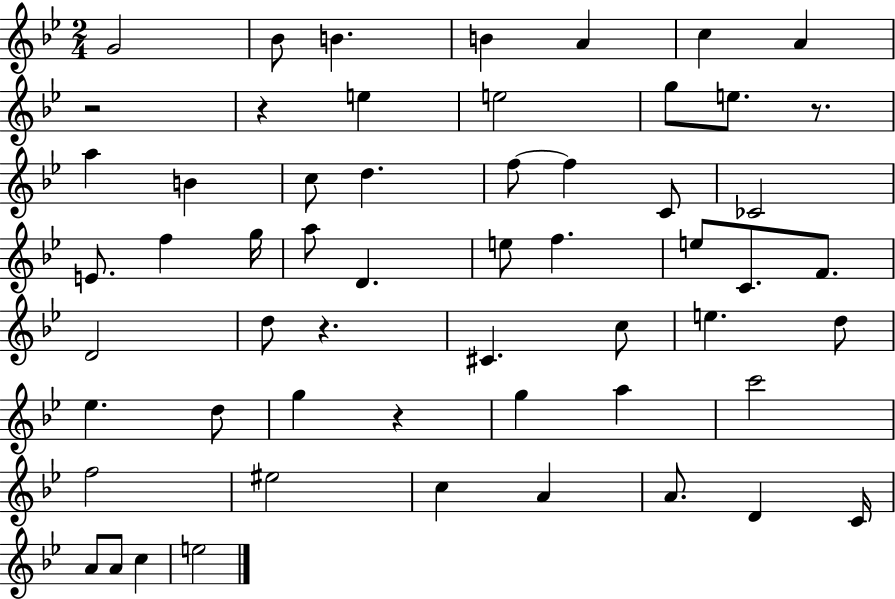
G4/h Bb4/e B4/q. B4/q A4/q C5/q A4/q R/h R/q E5/q E5/h G5/e E5/e. R/e. A5/q B4/q C5/e D5/q. F5/e F5/q C4/e Cb4/h E4/e. F5/q G5/s A5/e D4/q. E5/e F5/q. E5/e C4/e. F4/e. D4/h D5/e R/q. C#4/q. C5/e E5/q. D5/e Eb5/q. D5/e G5/q R/q G5/q A5/q C6/h F5/h E#5/h C5/q A4/q A4/e. D4/q C4/s A4/e A4/e C5/q E5/h